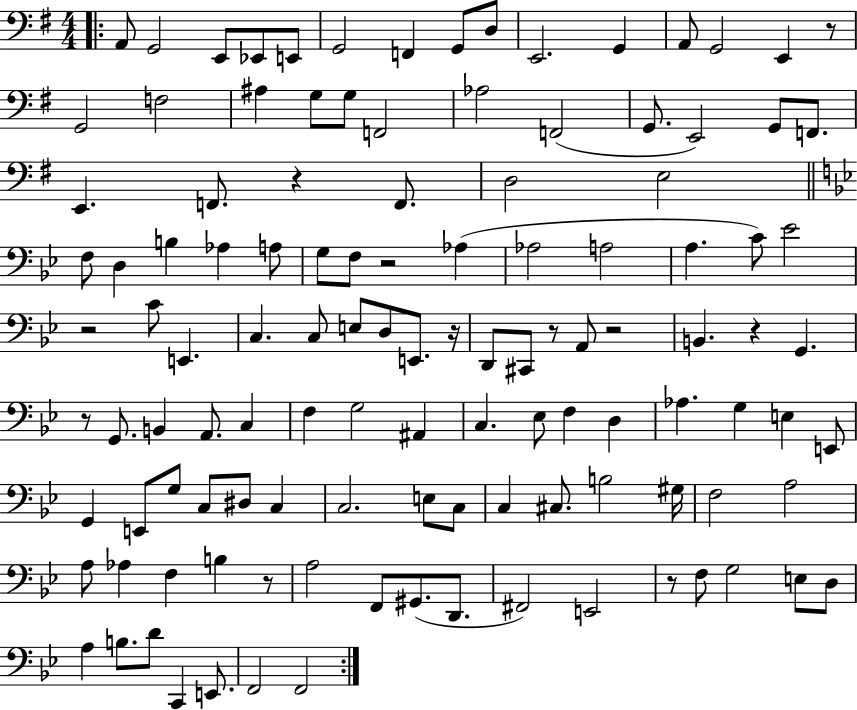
X:1
T:
M:4/4
L:1/8
K:G clef=bass
|: A,, G,,4 E,, _E,, =E,, | G,,4 =F,,2 G,, D, | E,,6 G,,2 | A,, G,,4 E,,2 z |
G,,4 =F,4 | ^A,2 G, G, =F,,4 | _A,4 (=F,,4 | G,,3/2 E,,4) G,, =F,,3/2 |
E,,3 =F,,3/2 z2 =F,,3/2 | D,4 E,4 ||
K:Gm clef=bass
F, D,2 =B,2 _A,2 =A, | G, F, z4 (_A,2 | _A,4 =A,4 | A,3 C) E4 |
z4 C =E,,3 | C,3 C, =E, D, =E,,3/2 z/2 | D,, ^C,, z A,, z4 | =B,,3 z2 G,,3 |
z G,,3/2 =B,,2 A,,3/2 C,2 | F,2 G,4 ^A,,2 | C,3 E, F,2 D,2 | _A,3 G,2 =E,2 =E,, |
G,,2 =E,, G, C, ^D, C,2 | C,6 =E, C, | C,2 ^C,3/2 =B,4 ^G,/2 | F,4 A,4 |
A, _A,2 F,2 =B,2 z | A,4 F,, (^G,,3/2 D,,3/2 | ^F,,4) =E,,4 | z F, G,4 =E, D, |
A,2 =B,3/2 D C,,2 =E,,3/2 | F,,4 F,,4 :|